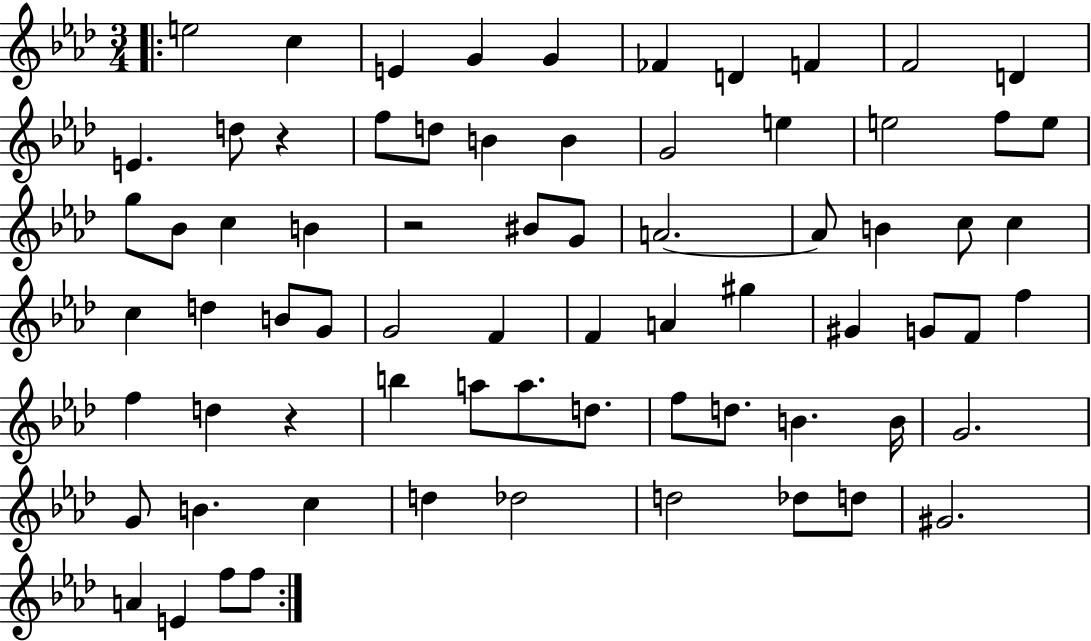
{
  \clef treble
  \numericTimeSignature
  \time 3/4
  \key aes \major
  \repeat volta 2 { \bar ".|:" e''2 c''4 | e'4 g'4 g'4 | fes'4 d'4 f'4 | f'2 d'4 | \break e'4. d''8 r4 | f''8 d''8 b'4 b'4 | g'2 e''4 | e''2 f''8 e''8 | \break g''8 bes'8 c''4 b'4 | r2 bis'8 g'8 | a'2.~ | a'8 b'4 c''8 c''4 | \break c''4 d''4 b'8 g'8 | g'2 f'4 | f'4 a'4 gis''4 | gis'4 g'8 f'8 f''4 | \break f''4 d''4 r4 | b''4 a''8 a''8. d''8. | f''8 d''8. b'4. b'16 | g'2. | \break g'8 b'4. c''4 | d''4 des''2 | d''2 des''8 d''8 | gis'2. | \break a'4 e'4 f''8 f''8 | }
}